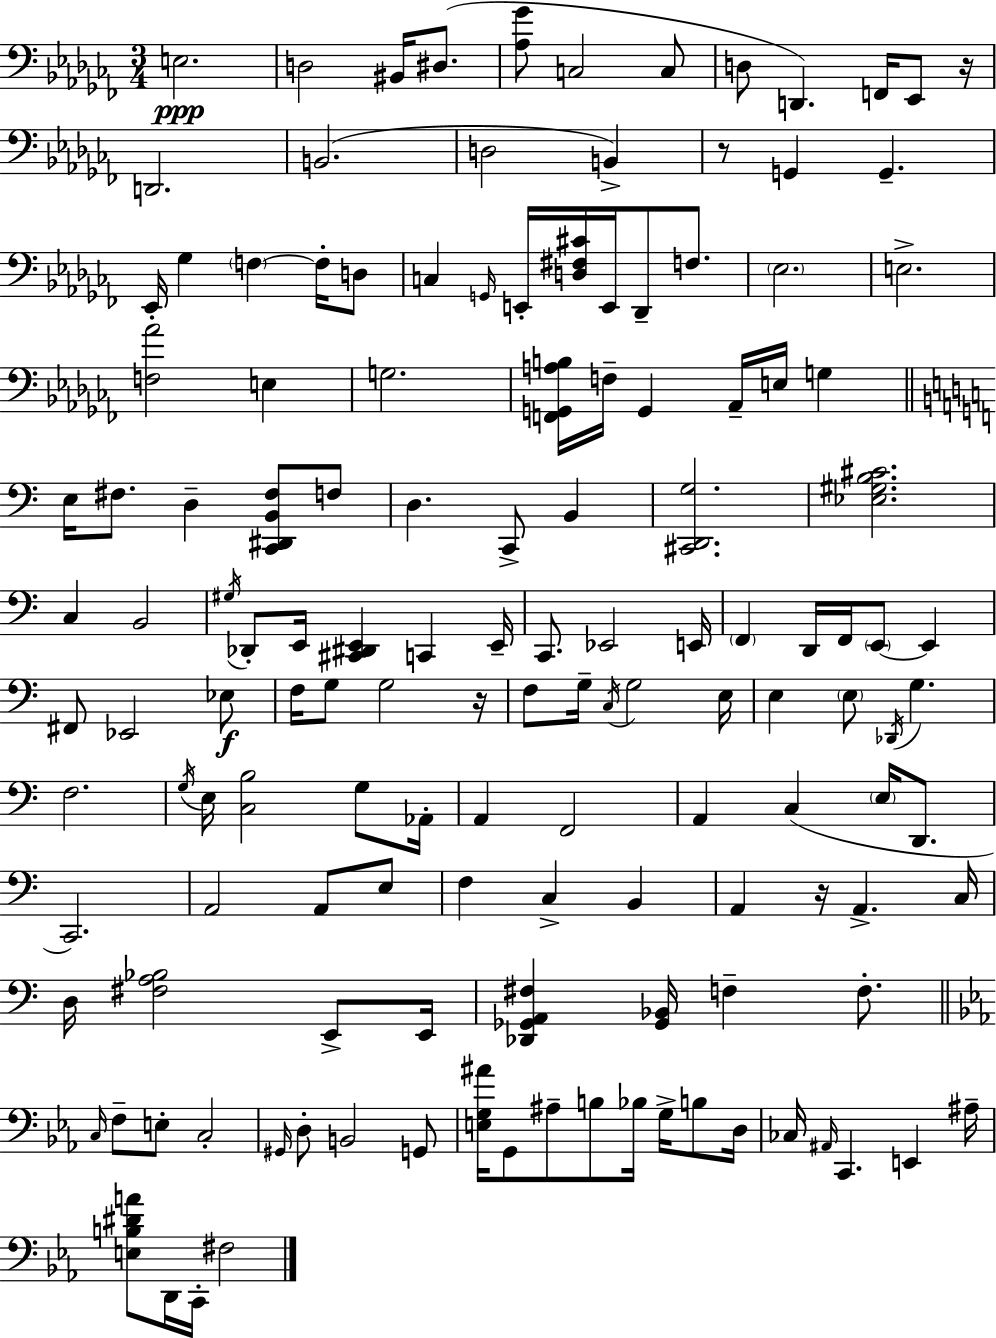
{
  \clef bass
  \numericTimeSignature
  \time 3/4
  \key aes \minor
  e2.\ppp | d2 bis,16 dis8.( | <aes ges'>8 c2 c8 | d8 d,4.) f,16 ees,8 r16 | \break d,2. | b,2.( | d2 b,4->) | r8 g,4 g,4.-- | \break ees,16-. ges4 \parenthesize f4~ f16-. d8 | c4 \grace { g,16 } e,16-. <d fis cis'>16 e,16 des,8-- f8. | \parenthesize ees2. | e2.-> | \break <f aes'>2 e4 | g2. | <f, g, a b>16 f16-- g,4 aes,16-- e16 g4 | \bar "||" \break \key a \minor e16 fis8. d4-- <c, dis, b, fis>8 f8 | d4. c,8-> b,4 | <cis, d, g>2. | <ees gis b cis'>2. | \break c4 b,2 | \acciaccatura { gis16 } des,8-. e,16 <cis, dis, e,>4 c,4 e,16-- | c,8. ees,2 e,16 | \parenthesize f,4 d,16 f,16 \parenthesize e,8~ e,4 | \break fis,8 ees,2 ees8\f | f16 g8 g2 r16 | f8 g16-- \acciaccatura { c16 } g2 e16 | e4 \parenthesize e8 \acciaccatura { des,16 } g4. | \break f2. | \acciaccatura { g16 } e16 <c b>2 g8 aes,16-. | a,4 f,2 | a,4 c4( \parenthesize e16 d,8. | \break c,2.) | a,2 a,8 e8 | f4 c4-> b,4 | a,4 r16 a,4.-> c16 | \break d16 <fis a bes>2 e,8-> e,16 | <des, ges, a, fis>4 <ges, bes,>16 f4-- f8.-. | \bar "||" \break \key c \minor \grace { c16 } f8-- e8-. c2-. | \grace { gis,16 } d8-. b,2 g,8 | <e g ais'>16 g,8 ais8-- b8 bes16 g16-> b8 d16 | ces16 \grace { ais,16 } c,4. e,4 ais16-- | \break <e b dis' a'>8 d,16 c,16-. fis2 | \bar "|."
}